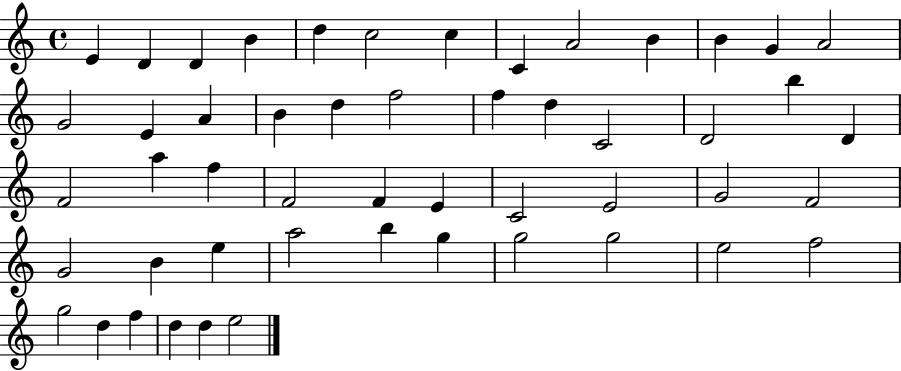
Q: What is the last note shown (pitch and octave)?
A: E5